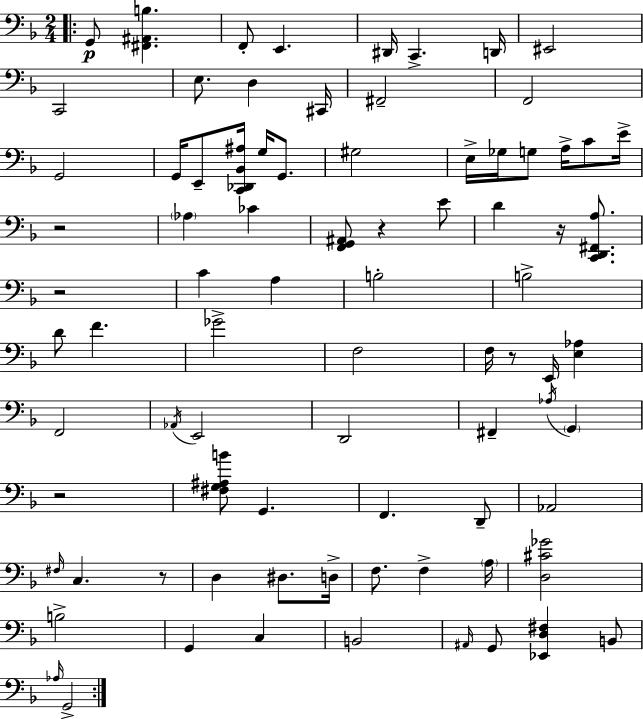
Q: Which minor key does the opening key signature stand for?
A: D minor